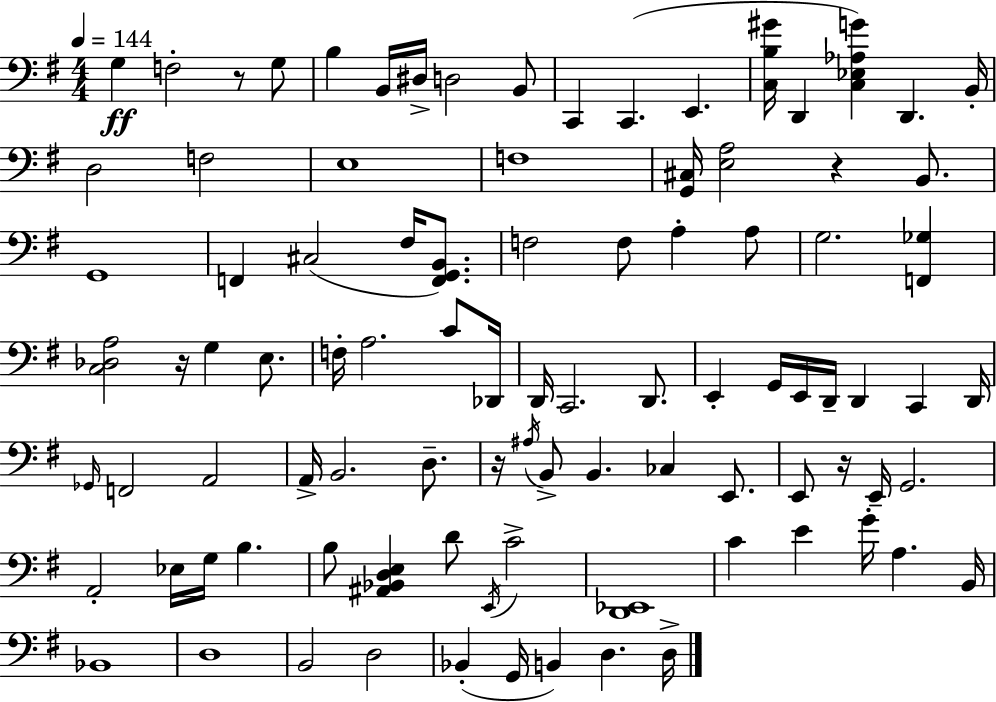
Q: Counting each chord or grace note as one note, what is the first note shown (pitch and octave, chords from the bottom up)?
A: G3